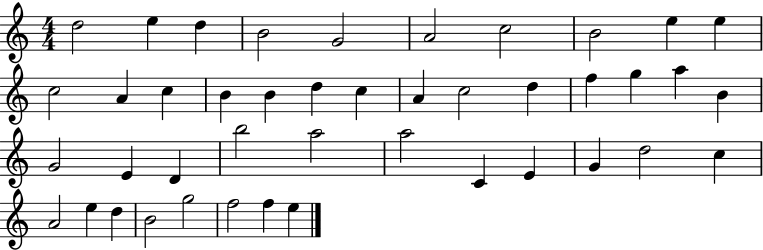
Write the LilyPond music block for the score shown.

{
  \clef treble
  \numericTimeSignature
  \time 4/4
  \key c \major
  d''2 e''4 d''4 | b'2 g'2 | a'2 c''2 | b'2 e''4 e''4 | \break c''2 a'4 c''4 | b'4 b'4 d''4 c''4 | a'4 c''2 d''4 | f''4 g''4 a''4 b'4 | \break g'2 e'4 d'4 | b''2 a''2 | a''2 c'4 e'4 | g'4 d''2 c''4 | \break a'2 e''4 d''4 | b'2 g''2 | f''2 f''4 e''4 | \bar "|."
}